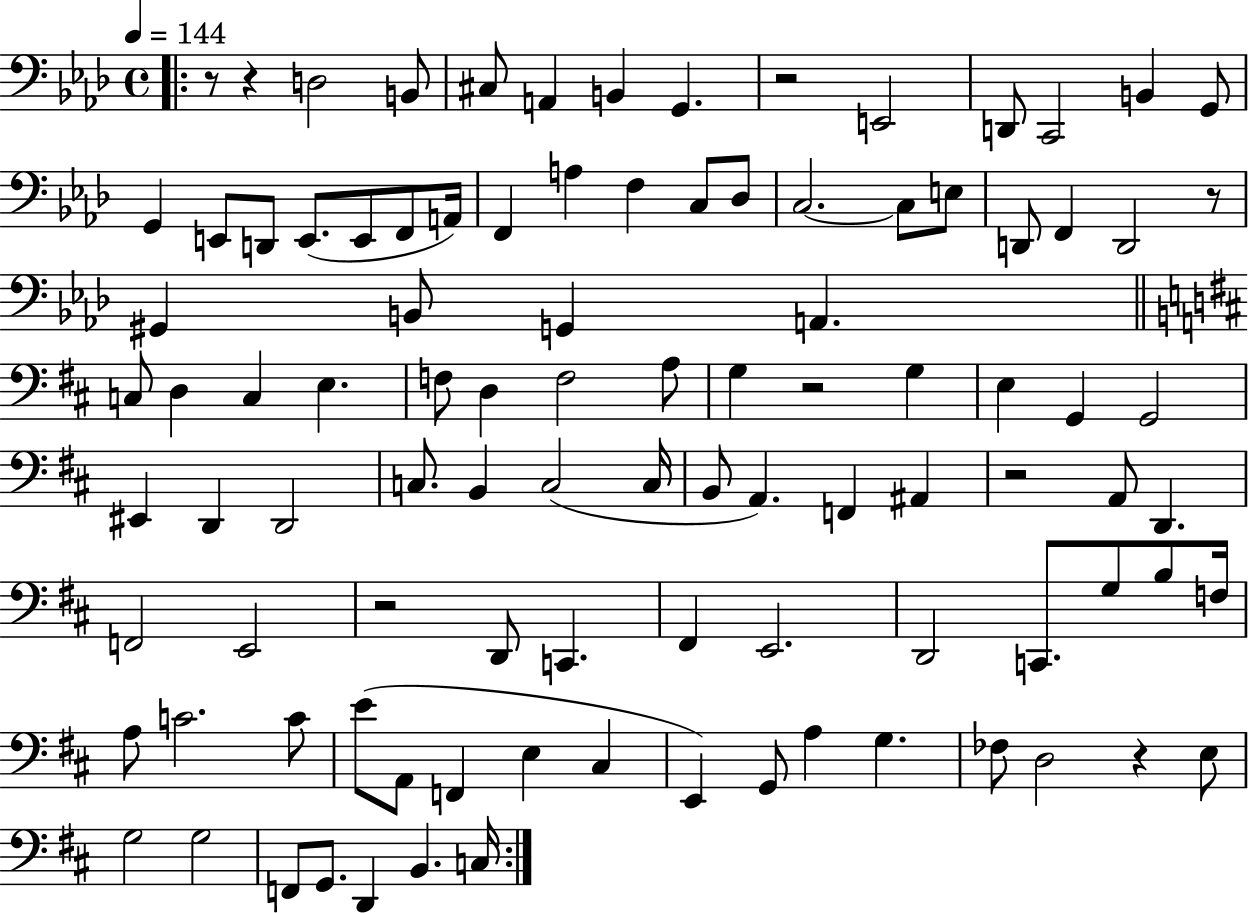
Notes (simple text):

R/e R/q D3/h B2/e C#3/e A2/q B2/q G2/q. R/h E2/h D2/e C2/h B2/q G2/e G2/q E2/e D2/e E2/e. E2/e F2/e A2/s F2/q A3/q F3/q C3/e Db3/e C3/h. C3/e E3/e D2/e F2/q D2/h R/e G#2/q B2/e G2/q A2/q. C3/e D3/q C3/q E3/q. F3/e D3/q F3/h A3/e G3/q R/h G3/q E3/q G2/q G2/h E#2/q D2/q D2/h C3/e. B2/q C3/h C3/s B2/e A2/q. F2/q A#2/q R/h A2/e D2/q. F2/h E2/h R/h D2/e C2/q. F#2/q E2/h. D2/h C2/e. G3/e B3/e F3/s A3/e C4/h. C4/e E4/e A2/e F2/q E3/q C#3/q E2/q G2/e A3/q G3/q. Fb3/e D3/h R/q E3/e G3/h G3/h F2/e G2/e. D2/q B2/q. C3/s